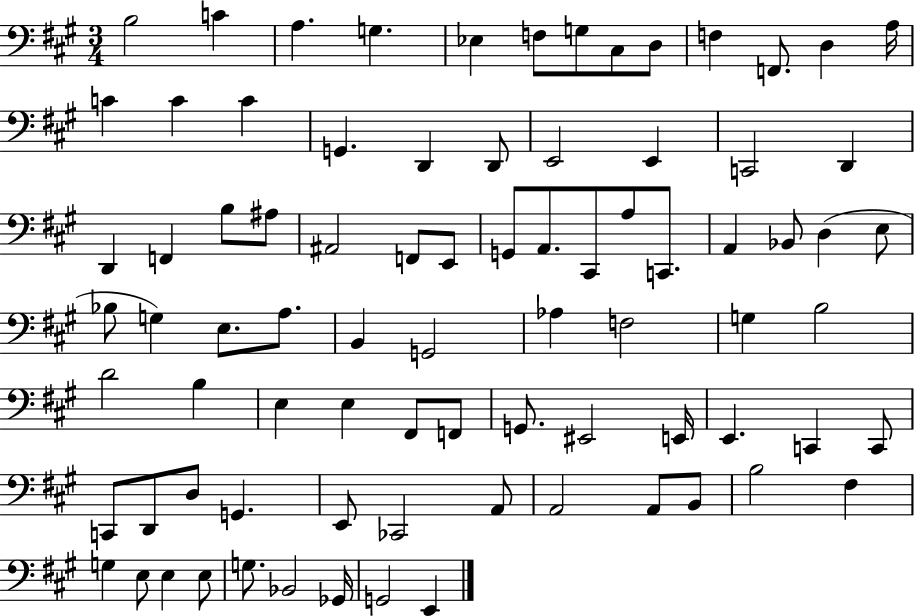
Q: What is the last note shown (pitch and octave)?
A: E2